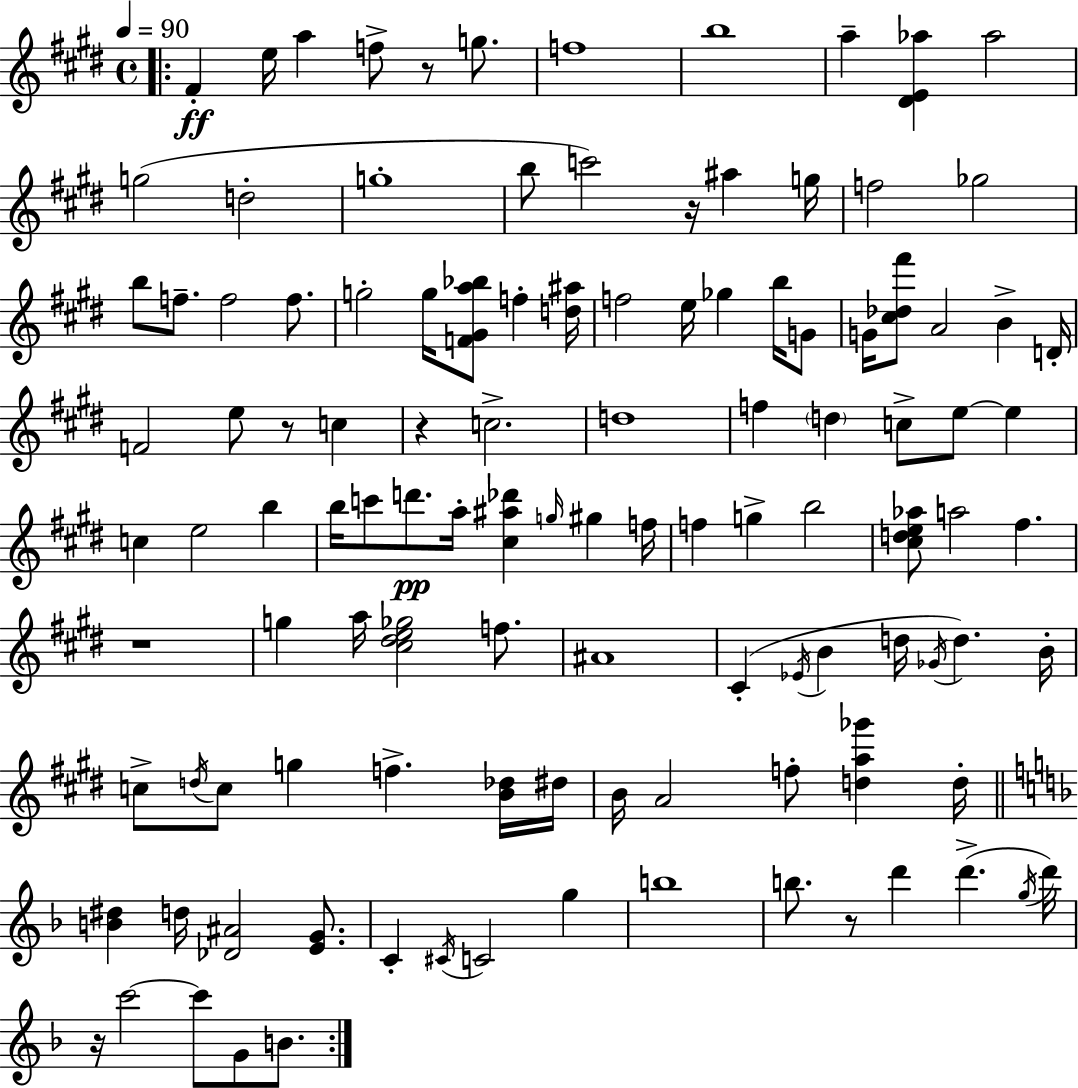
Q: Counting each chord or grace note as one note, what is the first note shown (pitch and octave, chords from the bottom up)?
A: F#4